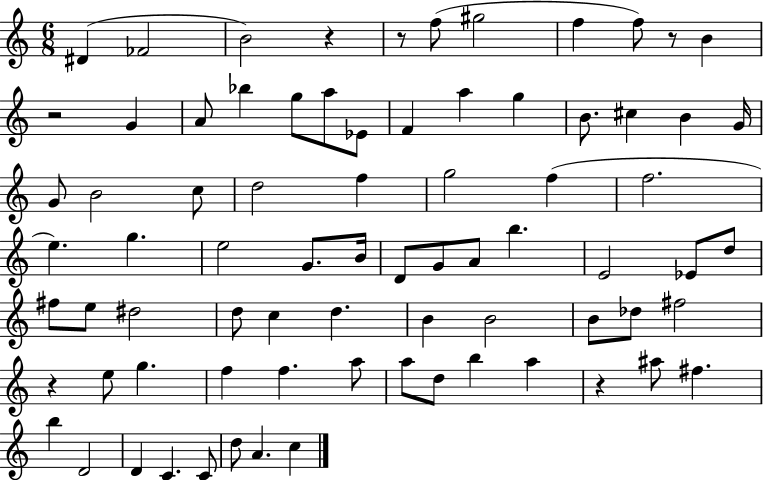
{
  \clef treble
  \numericTimeSignature
  \time 6/8
  \key c \major
  dis'4( fes'2 | b'2) r4 | r8 f''8( gis''2 | f''4 f''8) r8 b'4 | \break r2 g'4 | a'8 bes''4 g''8 a''8 ees'8 | f'4 a''4 g''4 | b'8. cis''4 b'4 g'16 | \break g'8 b'2 c''8 | d''2 f''4 | g''2 f''4( | f''2. | \break e''4.) g''4. | e''2 g'8. b'16 | d'8 g'8 a'8 b''4. | e'2 ees'8 d''8 | \break fis''8 e''8 dis''2 | d''8 c''4 d''4. | b'4 b'2 | b'8 des''8 fis''2 | \break r4 e''8 g''4. | f''4 f''4. a''8 | a''8 d''8 b''4 a''4 | r4 ais''8 fis''4. | \break b''4 d'2 | d'4 c'4. c'8 | d''8 a'4. c''4 | \bar "|."
}